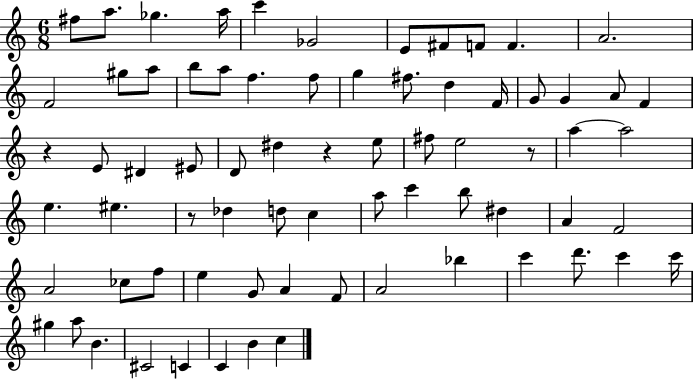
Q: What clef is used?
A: treble